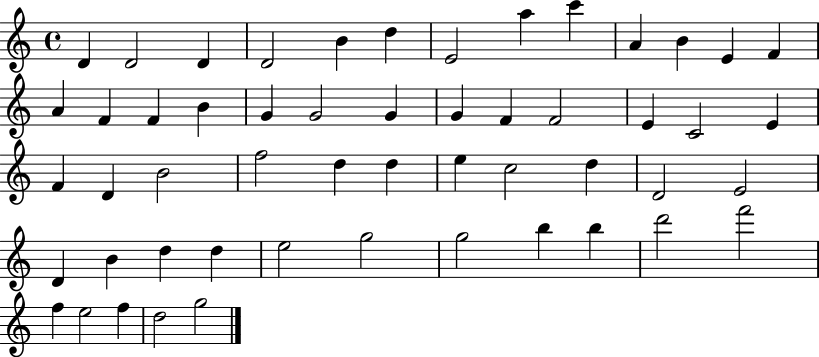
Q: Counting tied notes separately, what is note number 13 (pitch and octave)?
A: F4